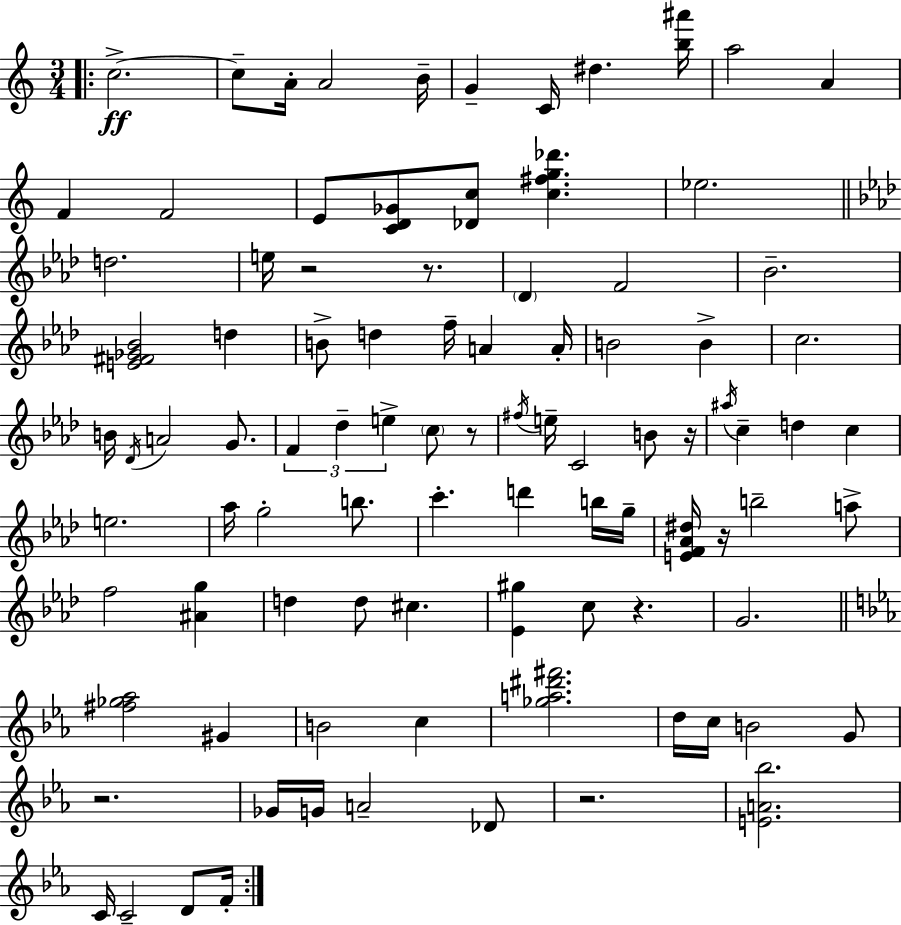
{
  \clef treble
  \numericTimeSignature
  \time 3/4
  \key c \major
  \repeat volta 2 { \bar ".|:" c''2.->~\ff | c''8-- a'16-. a'2 b'16-- | g'4-- c'16 dis''4. <b'' ais'''>16 | a''2 a'4 | \break f'4 f'2 | e'8 <c' d' ges'>8 <des' c''>8 <c'' fis'' g'' des'''>4. | ees''2. | \bar "||" \break \key aes \major d''2. | e''16 r2 r8. | \parenthesize des'4 f'2 | bes'2.-- | \break <e' fis' ges' bes'>2 d''4 | b'8-> d''4 f''16-- a'4 a'16-. | b'2 b'4-> | c''2. | \break b'16 \acciaccatura { des'16 } a'2 g'8. | \tuplet 3/2 { f'4 des''4-- e''4-> } \parenthesize c''8 r8 | \acciaccatura { fis''16 } e''16-- c'2 b'8 r16 | \acciaccatura { ais''16 } c''4-- d''4 c''4 | \break e''2. | aes''16 g''2-. b''8. | c'''4.-. d'''4 b''16 g''16-- | <e' f' aes' dis''>16 r16 b''2-- a''8-> | \break f''2 <ais' g''>4 | d''4 d''8 cis''4. | <ees' gis''>4 c''8 r4. | g'2. | \break \bar "||" \break \key c \minor <fis'' ges'' aes''>2 gis'4 | b'2 c''4 | <ges'' a'' dis''' fis'''>2. | d''16 c''16 b'2 g'8 | \break r2. | ges'16 g'16 a'2-- des'8 | r2. | <e' a' bes''>2. | \break c'16 c'2-- d'8 f'16-. | }
}